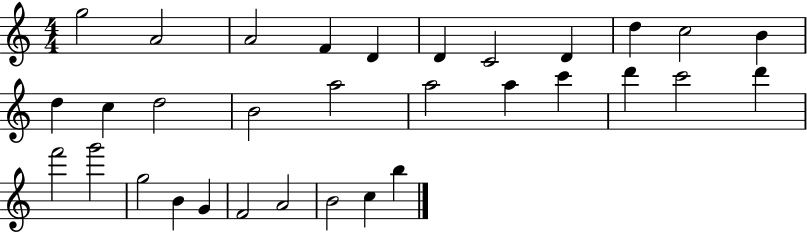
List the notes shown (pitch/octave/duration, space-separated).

G5/h A4/h A4/h F4/q D4/q D4/q C4/h D4/q D5/q C5/h B4/q D5/q C5/q D5/h B4/h A5/h A5/h A5/q C6/q D6/q C6/h D6/q F6/h G6/h G5/h B4/q G4/q F4/h A4/h B4/h C5/q B5/q